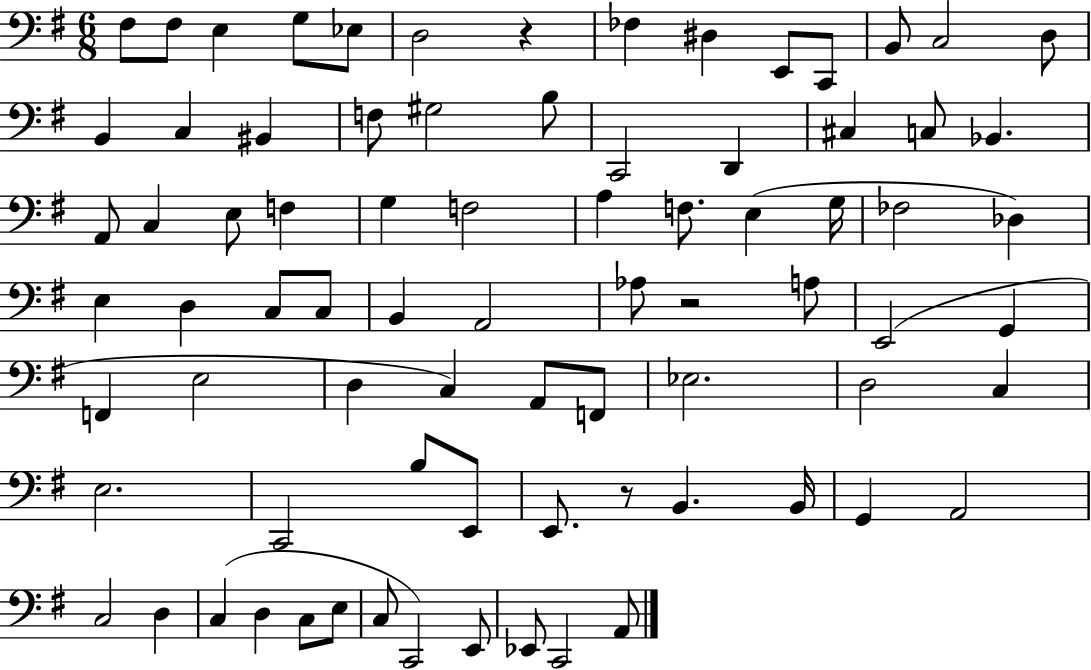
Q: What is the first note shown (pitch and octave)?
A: F#3